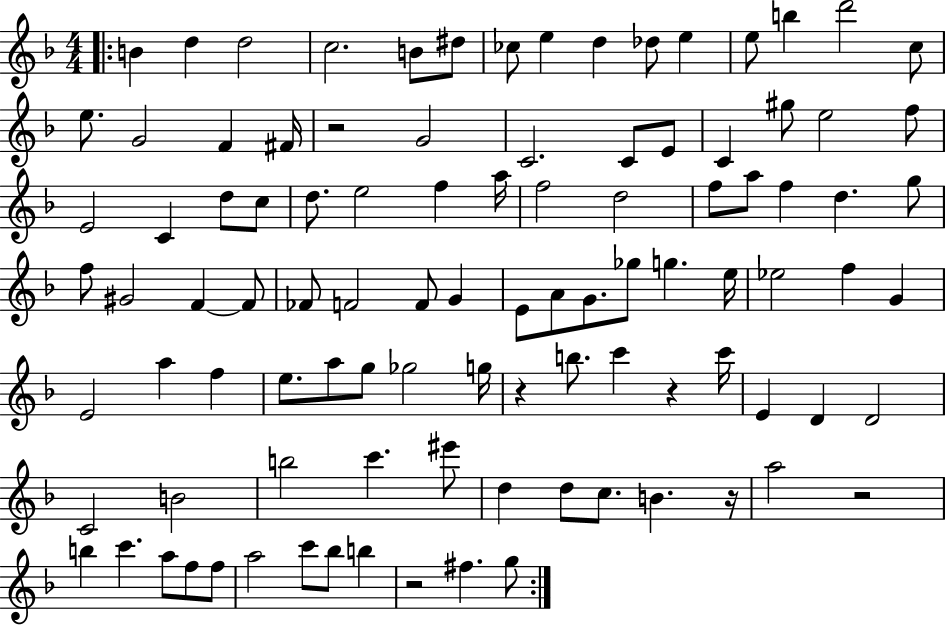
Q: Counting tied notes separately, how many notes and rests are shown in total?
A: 100